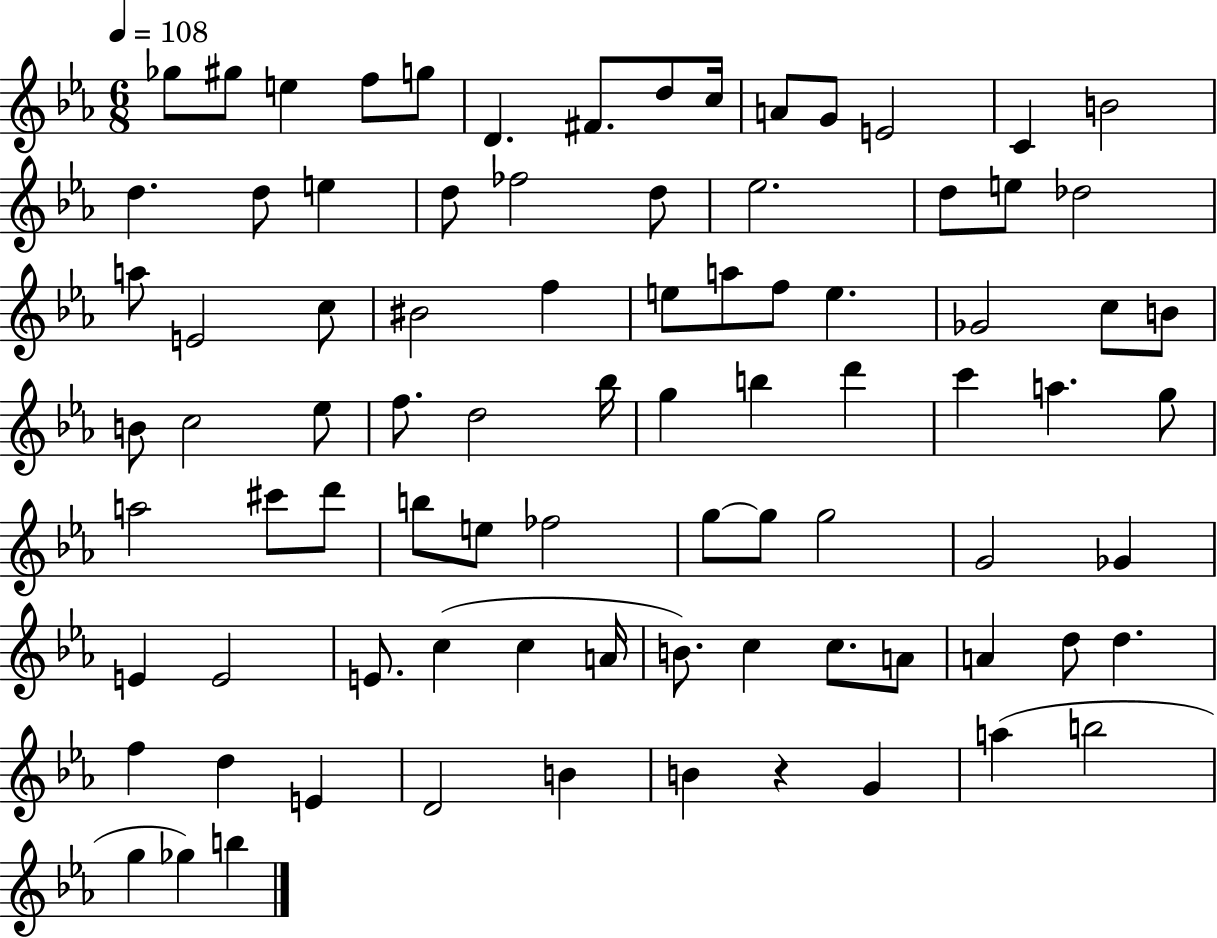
X:1
T:
M:6/8
L:1/8
Q:1/4=108
K:Eb
_g ^g =e2 f =g | D3 ^F3/2 d c/2 | =A G =E4 | C2 =B4 |
d3 d =e2 | d _f4 d | e6 | d =e _d4 |
=a =E4 c | ^B4 f2 | =e =a f =e3 | _G4 c =B |
=B c4 e | f3/2 d4 b/2 | g2 =b2 d'2 | c'2 =a3 g |
=a4 ^c' d' | =b =e _f4 | g- g g4 | G4 _G2 |
=E2 =E4 | =E3/2 (c2 c2 =A/2 | =B3/2) c2 c3/2 =A | =A2 d d3 |
f2 d2 =E2 | D4 =B2 | =B2 z2 G2 | (=a2 =b4 |
g2 _g2) =b2 |]